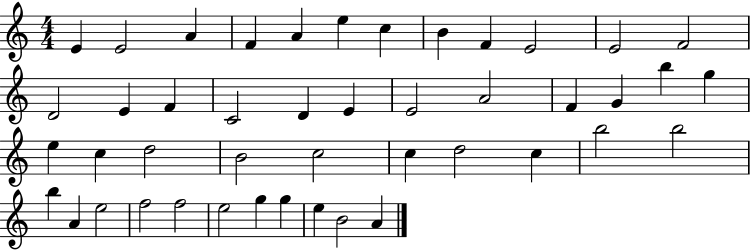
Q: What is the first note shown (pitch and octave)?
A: E4